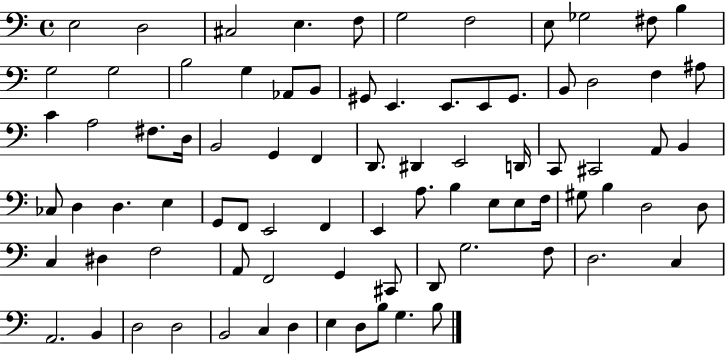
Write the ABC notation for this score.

X:1
T:
M:C
L:1/8
K:C clef=bass
E,4 D,4 | ^C,4 E,3 F, | G,4 F,4 | E, _G,4 ^F, B,2 |
G,4 G,4 | B,4 G,2 _A,, B,, | ^G,, E,,3 E,,3/2 E,, ^G,,3/2 | B,, D,4 F,2 ^A, |
C2 A,4 ^F,3/2 D,/2 | B,,4 G,,2 F,,2 | D,,3/2 ^D,,2 E,,4 =D,,/2 | C,, ^C,,4 A,, B,,2 |
_C, D,2 D,3 E,2 | G,, F,, E,,4 F,,2 | E,,2 A,3/2 B,2 E, E, F,/2 | ^G, B,2 D,4 D, |
C,2 ^D,2 F,4 | A,, F,,4 G,,2 ^C,, | D,, G,6 F, | D,6 C,2 |
A,,6 B,,2 | D,4 D,4 | B,,4 C,2 D,2 | E,2 D, B, G,3 B, |]